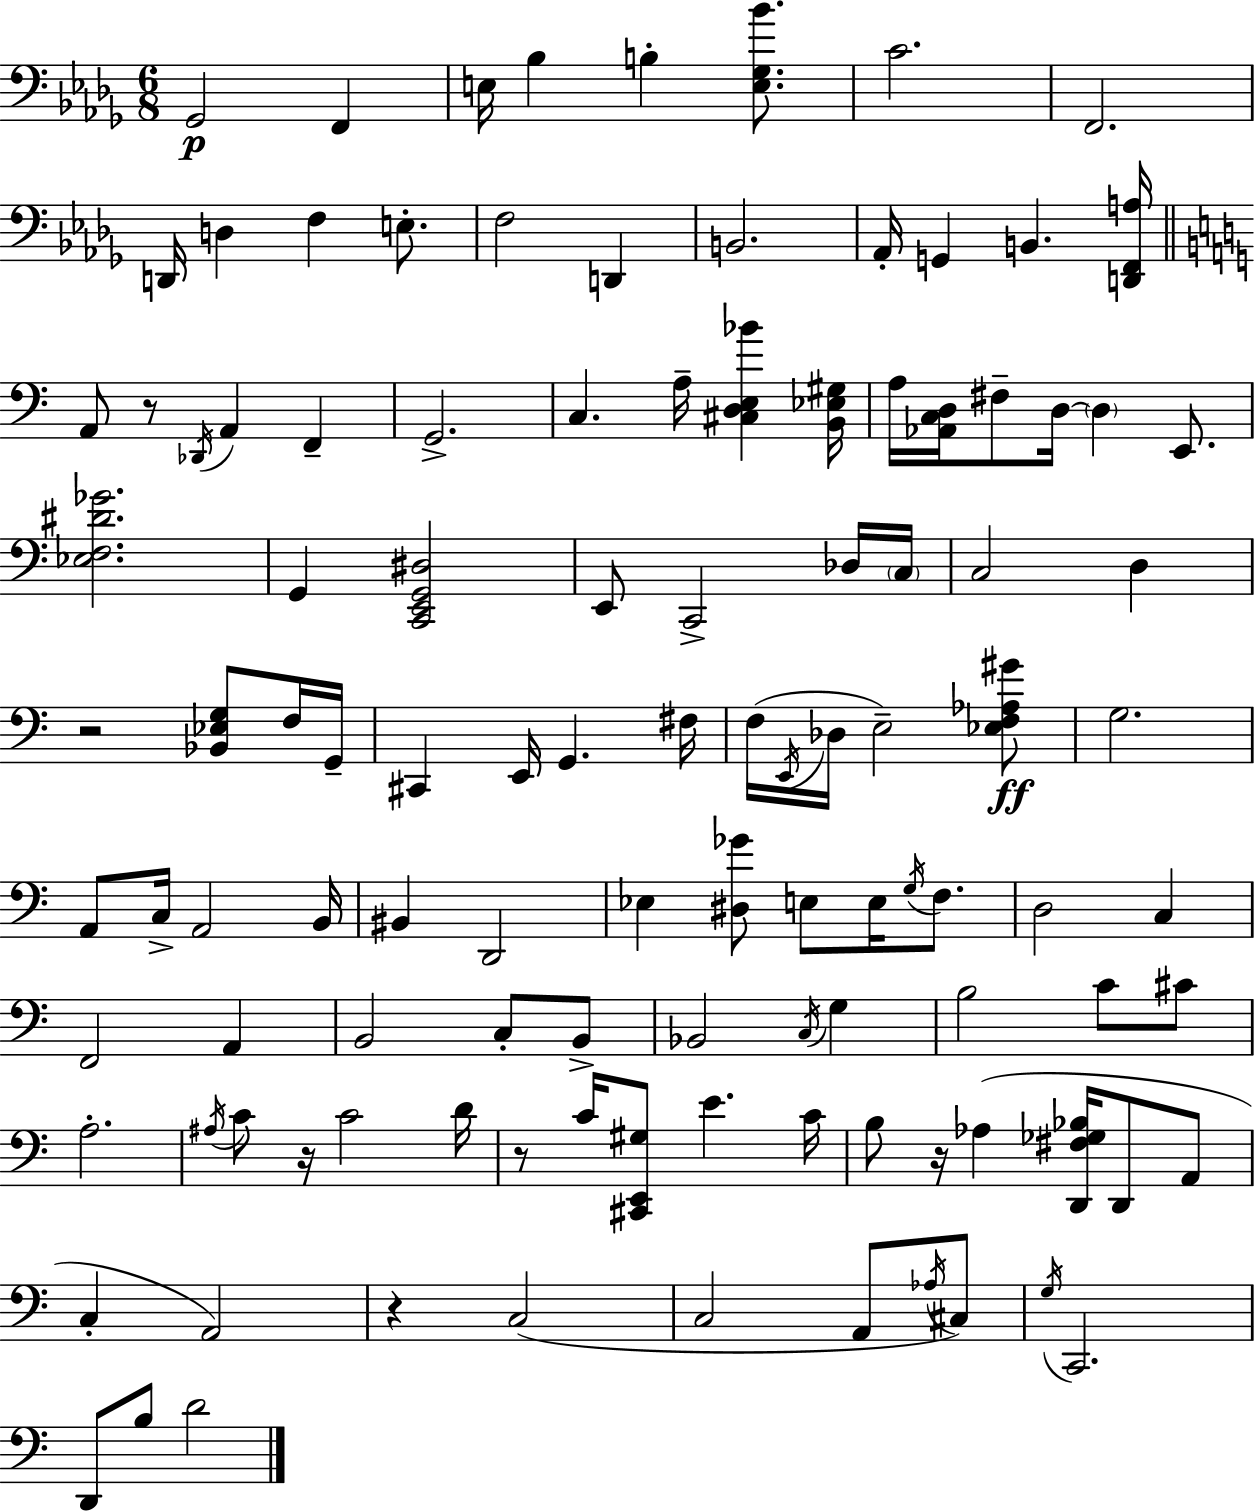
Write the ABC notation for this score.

X:1
T:
M:6/8
L:1/8
K:Bbm clef=bass
!p!G,,4 F,,2 | =E,/2 B,2 .=B,2 [=E,G,_B]3/2 | C6 | F,,6 |
=D,,/2 =D,2 F,2 .=E,3/2 | F,4 =D,,2 | =B,,6 | .A,,/2 =G,,2 =B,,3 [=D,,F,,=A,]/2 ||
K:Am clef=bass
A,, z {/_D,,/2} A,,2 !tenuto!F,,2 | !accent!G,,6 | C,3 !tenuto!A,/2 [^C,D,E,_B]2 [=B,,_E,^G,]/2 | A,/2 [_A,,C,D,]/2 !tenuto!^F, D,/2- D,2 E,,3/2 |
[_E,F,^D_G]6 | G,,2 [C,,E,,G,,^D,]4 | E,, !accent!C,,4 _D,/2 C,/2 | C,4 D,2 |
z4 [_B,,_E,G,] F,/2 !tenuto!G,,/2 | ^C,,2 E,,/2 G,,3 ^F,/2 | (F,/2 {/E,,/2} _D,/2 !tenuto!E,4) !ff![_E,F,_A,^G] | G,6 |
A,, !accent!C,/2 A,,4 B,,/2 | ^B,,2 D,,4 | _E,2 [^D,_G] =E, =E,/2 {/=G,/2} F,3/2 | D,4 C,2 |
F,,4 A,,2 | B,,4 .C, !accent!B,, | _B,,4 {/C,/2} G,2 | B,4 C ^C |
.A,6 | {/^A,/2} C z/2 C4 D/2 | z C/2 [^C,,E,,^G,] E3 =C/2 | B, z/2 (_A,2 [D,,^F,_G,_B,]/2 D,, =A,, |
.C,2 A,,4) | z2 (C,4 | C,4 A,, {/_A,/2} ^C,) | {/G,/2} C,,6 |
D,, B, D4 |]